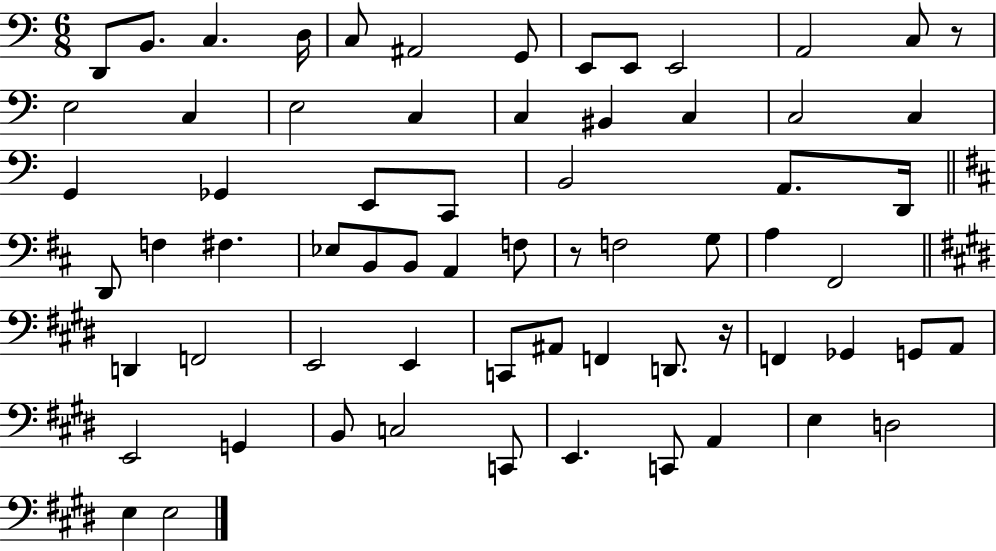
D2/e B2/e. C3/q. D3/s C3/e A#2/h G2/e E2/e E2/e E2/h A2/h C3/e R/e E3/h C3/q E3/h C3/q C3/q B#2/q C3/q C3/h C3/q G2/q Gb2/q E2/e C2/e B2/h A2/e. D2/s D2/e F3/q F#3/q. Eb3/e B2/e B2/e A2/q F3/e R/e F3/h G3/e A3/q F#2/h D2/q F2/h E2/h E2/q C2/e A#2/e F2/q D2/e. R/s F2/q Gb2/q G2/e A2/e E2/h G2/q B2/e C3/h C2/e E2/q. C2/e A2/q E3/q D3/h E3/q E3/h